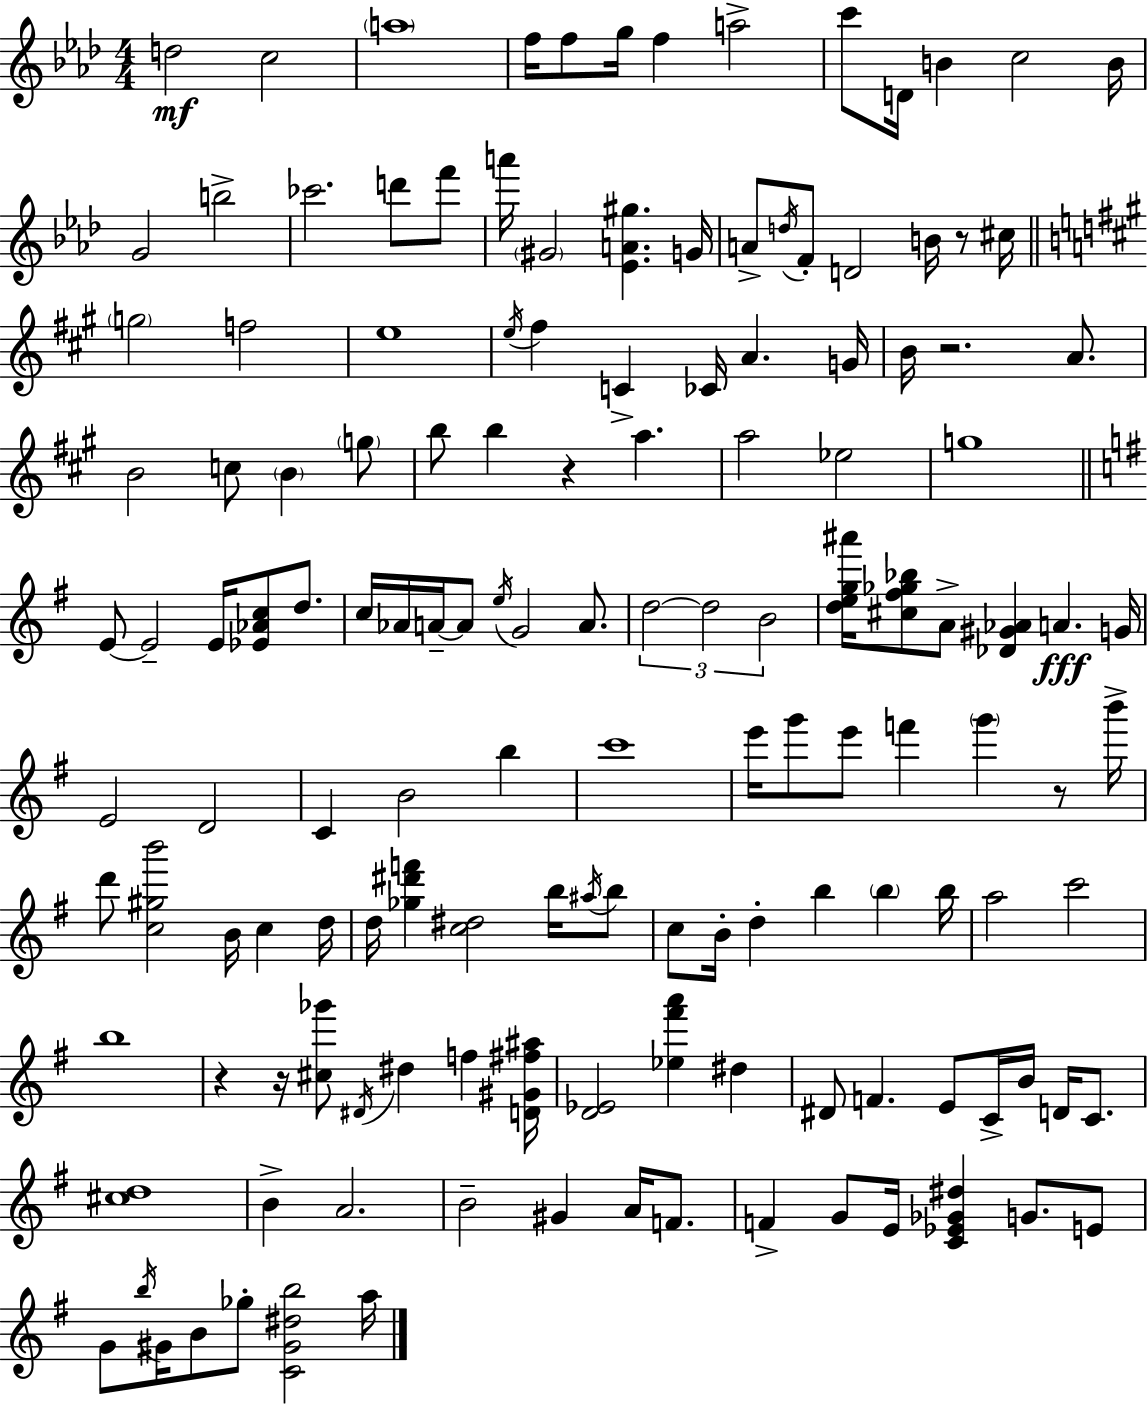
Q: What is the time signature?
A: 4/4